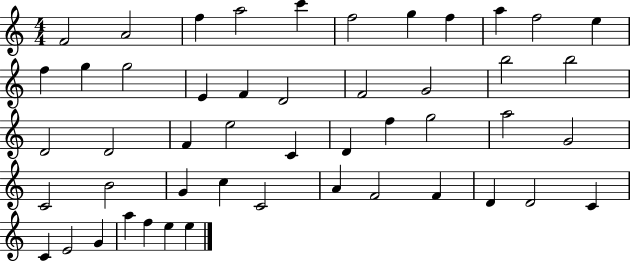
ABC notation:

X:1
T:
M:4/4
L:1/8
K:C
F4 A4 | f2 a4 c'2 | f4 g2 f2 | a2 f4 e2 |
f2 g2 g4 | E2 F2 D4 | F4 G4 | b4 b4 |
D4 D4 | F2 e4 C2 | D2 f2 g4 | a4 G4 |
C4 B4 | G2 c2 C4 | A2 F4 F2 | D2 D4 C2 |
C2 E4 G2 | a2 f2 e2 e2 |]